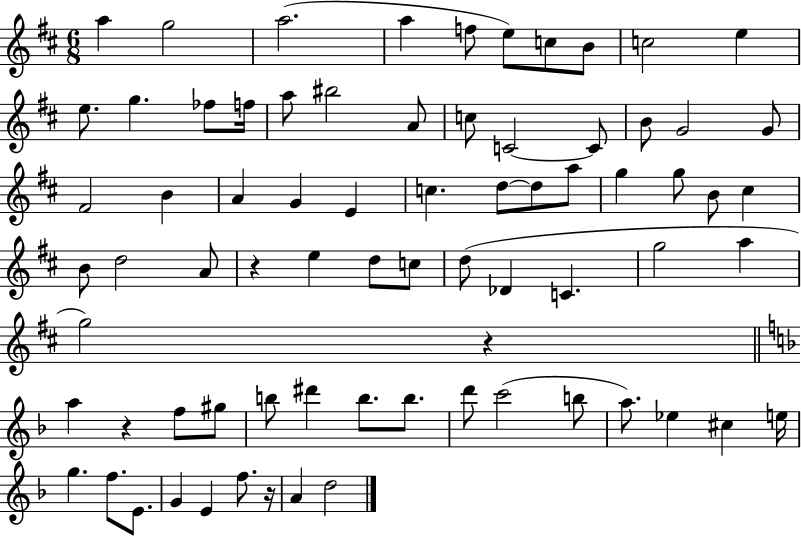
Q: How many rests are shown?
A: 4